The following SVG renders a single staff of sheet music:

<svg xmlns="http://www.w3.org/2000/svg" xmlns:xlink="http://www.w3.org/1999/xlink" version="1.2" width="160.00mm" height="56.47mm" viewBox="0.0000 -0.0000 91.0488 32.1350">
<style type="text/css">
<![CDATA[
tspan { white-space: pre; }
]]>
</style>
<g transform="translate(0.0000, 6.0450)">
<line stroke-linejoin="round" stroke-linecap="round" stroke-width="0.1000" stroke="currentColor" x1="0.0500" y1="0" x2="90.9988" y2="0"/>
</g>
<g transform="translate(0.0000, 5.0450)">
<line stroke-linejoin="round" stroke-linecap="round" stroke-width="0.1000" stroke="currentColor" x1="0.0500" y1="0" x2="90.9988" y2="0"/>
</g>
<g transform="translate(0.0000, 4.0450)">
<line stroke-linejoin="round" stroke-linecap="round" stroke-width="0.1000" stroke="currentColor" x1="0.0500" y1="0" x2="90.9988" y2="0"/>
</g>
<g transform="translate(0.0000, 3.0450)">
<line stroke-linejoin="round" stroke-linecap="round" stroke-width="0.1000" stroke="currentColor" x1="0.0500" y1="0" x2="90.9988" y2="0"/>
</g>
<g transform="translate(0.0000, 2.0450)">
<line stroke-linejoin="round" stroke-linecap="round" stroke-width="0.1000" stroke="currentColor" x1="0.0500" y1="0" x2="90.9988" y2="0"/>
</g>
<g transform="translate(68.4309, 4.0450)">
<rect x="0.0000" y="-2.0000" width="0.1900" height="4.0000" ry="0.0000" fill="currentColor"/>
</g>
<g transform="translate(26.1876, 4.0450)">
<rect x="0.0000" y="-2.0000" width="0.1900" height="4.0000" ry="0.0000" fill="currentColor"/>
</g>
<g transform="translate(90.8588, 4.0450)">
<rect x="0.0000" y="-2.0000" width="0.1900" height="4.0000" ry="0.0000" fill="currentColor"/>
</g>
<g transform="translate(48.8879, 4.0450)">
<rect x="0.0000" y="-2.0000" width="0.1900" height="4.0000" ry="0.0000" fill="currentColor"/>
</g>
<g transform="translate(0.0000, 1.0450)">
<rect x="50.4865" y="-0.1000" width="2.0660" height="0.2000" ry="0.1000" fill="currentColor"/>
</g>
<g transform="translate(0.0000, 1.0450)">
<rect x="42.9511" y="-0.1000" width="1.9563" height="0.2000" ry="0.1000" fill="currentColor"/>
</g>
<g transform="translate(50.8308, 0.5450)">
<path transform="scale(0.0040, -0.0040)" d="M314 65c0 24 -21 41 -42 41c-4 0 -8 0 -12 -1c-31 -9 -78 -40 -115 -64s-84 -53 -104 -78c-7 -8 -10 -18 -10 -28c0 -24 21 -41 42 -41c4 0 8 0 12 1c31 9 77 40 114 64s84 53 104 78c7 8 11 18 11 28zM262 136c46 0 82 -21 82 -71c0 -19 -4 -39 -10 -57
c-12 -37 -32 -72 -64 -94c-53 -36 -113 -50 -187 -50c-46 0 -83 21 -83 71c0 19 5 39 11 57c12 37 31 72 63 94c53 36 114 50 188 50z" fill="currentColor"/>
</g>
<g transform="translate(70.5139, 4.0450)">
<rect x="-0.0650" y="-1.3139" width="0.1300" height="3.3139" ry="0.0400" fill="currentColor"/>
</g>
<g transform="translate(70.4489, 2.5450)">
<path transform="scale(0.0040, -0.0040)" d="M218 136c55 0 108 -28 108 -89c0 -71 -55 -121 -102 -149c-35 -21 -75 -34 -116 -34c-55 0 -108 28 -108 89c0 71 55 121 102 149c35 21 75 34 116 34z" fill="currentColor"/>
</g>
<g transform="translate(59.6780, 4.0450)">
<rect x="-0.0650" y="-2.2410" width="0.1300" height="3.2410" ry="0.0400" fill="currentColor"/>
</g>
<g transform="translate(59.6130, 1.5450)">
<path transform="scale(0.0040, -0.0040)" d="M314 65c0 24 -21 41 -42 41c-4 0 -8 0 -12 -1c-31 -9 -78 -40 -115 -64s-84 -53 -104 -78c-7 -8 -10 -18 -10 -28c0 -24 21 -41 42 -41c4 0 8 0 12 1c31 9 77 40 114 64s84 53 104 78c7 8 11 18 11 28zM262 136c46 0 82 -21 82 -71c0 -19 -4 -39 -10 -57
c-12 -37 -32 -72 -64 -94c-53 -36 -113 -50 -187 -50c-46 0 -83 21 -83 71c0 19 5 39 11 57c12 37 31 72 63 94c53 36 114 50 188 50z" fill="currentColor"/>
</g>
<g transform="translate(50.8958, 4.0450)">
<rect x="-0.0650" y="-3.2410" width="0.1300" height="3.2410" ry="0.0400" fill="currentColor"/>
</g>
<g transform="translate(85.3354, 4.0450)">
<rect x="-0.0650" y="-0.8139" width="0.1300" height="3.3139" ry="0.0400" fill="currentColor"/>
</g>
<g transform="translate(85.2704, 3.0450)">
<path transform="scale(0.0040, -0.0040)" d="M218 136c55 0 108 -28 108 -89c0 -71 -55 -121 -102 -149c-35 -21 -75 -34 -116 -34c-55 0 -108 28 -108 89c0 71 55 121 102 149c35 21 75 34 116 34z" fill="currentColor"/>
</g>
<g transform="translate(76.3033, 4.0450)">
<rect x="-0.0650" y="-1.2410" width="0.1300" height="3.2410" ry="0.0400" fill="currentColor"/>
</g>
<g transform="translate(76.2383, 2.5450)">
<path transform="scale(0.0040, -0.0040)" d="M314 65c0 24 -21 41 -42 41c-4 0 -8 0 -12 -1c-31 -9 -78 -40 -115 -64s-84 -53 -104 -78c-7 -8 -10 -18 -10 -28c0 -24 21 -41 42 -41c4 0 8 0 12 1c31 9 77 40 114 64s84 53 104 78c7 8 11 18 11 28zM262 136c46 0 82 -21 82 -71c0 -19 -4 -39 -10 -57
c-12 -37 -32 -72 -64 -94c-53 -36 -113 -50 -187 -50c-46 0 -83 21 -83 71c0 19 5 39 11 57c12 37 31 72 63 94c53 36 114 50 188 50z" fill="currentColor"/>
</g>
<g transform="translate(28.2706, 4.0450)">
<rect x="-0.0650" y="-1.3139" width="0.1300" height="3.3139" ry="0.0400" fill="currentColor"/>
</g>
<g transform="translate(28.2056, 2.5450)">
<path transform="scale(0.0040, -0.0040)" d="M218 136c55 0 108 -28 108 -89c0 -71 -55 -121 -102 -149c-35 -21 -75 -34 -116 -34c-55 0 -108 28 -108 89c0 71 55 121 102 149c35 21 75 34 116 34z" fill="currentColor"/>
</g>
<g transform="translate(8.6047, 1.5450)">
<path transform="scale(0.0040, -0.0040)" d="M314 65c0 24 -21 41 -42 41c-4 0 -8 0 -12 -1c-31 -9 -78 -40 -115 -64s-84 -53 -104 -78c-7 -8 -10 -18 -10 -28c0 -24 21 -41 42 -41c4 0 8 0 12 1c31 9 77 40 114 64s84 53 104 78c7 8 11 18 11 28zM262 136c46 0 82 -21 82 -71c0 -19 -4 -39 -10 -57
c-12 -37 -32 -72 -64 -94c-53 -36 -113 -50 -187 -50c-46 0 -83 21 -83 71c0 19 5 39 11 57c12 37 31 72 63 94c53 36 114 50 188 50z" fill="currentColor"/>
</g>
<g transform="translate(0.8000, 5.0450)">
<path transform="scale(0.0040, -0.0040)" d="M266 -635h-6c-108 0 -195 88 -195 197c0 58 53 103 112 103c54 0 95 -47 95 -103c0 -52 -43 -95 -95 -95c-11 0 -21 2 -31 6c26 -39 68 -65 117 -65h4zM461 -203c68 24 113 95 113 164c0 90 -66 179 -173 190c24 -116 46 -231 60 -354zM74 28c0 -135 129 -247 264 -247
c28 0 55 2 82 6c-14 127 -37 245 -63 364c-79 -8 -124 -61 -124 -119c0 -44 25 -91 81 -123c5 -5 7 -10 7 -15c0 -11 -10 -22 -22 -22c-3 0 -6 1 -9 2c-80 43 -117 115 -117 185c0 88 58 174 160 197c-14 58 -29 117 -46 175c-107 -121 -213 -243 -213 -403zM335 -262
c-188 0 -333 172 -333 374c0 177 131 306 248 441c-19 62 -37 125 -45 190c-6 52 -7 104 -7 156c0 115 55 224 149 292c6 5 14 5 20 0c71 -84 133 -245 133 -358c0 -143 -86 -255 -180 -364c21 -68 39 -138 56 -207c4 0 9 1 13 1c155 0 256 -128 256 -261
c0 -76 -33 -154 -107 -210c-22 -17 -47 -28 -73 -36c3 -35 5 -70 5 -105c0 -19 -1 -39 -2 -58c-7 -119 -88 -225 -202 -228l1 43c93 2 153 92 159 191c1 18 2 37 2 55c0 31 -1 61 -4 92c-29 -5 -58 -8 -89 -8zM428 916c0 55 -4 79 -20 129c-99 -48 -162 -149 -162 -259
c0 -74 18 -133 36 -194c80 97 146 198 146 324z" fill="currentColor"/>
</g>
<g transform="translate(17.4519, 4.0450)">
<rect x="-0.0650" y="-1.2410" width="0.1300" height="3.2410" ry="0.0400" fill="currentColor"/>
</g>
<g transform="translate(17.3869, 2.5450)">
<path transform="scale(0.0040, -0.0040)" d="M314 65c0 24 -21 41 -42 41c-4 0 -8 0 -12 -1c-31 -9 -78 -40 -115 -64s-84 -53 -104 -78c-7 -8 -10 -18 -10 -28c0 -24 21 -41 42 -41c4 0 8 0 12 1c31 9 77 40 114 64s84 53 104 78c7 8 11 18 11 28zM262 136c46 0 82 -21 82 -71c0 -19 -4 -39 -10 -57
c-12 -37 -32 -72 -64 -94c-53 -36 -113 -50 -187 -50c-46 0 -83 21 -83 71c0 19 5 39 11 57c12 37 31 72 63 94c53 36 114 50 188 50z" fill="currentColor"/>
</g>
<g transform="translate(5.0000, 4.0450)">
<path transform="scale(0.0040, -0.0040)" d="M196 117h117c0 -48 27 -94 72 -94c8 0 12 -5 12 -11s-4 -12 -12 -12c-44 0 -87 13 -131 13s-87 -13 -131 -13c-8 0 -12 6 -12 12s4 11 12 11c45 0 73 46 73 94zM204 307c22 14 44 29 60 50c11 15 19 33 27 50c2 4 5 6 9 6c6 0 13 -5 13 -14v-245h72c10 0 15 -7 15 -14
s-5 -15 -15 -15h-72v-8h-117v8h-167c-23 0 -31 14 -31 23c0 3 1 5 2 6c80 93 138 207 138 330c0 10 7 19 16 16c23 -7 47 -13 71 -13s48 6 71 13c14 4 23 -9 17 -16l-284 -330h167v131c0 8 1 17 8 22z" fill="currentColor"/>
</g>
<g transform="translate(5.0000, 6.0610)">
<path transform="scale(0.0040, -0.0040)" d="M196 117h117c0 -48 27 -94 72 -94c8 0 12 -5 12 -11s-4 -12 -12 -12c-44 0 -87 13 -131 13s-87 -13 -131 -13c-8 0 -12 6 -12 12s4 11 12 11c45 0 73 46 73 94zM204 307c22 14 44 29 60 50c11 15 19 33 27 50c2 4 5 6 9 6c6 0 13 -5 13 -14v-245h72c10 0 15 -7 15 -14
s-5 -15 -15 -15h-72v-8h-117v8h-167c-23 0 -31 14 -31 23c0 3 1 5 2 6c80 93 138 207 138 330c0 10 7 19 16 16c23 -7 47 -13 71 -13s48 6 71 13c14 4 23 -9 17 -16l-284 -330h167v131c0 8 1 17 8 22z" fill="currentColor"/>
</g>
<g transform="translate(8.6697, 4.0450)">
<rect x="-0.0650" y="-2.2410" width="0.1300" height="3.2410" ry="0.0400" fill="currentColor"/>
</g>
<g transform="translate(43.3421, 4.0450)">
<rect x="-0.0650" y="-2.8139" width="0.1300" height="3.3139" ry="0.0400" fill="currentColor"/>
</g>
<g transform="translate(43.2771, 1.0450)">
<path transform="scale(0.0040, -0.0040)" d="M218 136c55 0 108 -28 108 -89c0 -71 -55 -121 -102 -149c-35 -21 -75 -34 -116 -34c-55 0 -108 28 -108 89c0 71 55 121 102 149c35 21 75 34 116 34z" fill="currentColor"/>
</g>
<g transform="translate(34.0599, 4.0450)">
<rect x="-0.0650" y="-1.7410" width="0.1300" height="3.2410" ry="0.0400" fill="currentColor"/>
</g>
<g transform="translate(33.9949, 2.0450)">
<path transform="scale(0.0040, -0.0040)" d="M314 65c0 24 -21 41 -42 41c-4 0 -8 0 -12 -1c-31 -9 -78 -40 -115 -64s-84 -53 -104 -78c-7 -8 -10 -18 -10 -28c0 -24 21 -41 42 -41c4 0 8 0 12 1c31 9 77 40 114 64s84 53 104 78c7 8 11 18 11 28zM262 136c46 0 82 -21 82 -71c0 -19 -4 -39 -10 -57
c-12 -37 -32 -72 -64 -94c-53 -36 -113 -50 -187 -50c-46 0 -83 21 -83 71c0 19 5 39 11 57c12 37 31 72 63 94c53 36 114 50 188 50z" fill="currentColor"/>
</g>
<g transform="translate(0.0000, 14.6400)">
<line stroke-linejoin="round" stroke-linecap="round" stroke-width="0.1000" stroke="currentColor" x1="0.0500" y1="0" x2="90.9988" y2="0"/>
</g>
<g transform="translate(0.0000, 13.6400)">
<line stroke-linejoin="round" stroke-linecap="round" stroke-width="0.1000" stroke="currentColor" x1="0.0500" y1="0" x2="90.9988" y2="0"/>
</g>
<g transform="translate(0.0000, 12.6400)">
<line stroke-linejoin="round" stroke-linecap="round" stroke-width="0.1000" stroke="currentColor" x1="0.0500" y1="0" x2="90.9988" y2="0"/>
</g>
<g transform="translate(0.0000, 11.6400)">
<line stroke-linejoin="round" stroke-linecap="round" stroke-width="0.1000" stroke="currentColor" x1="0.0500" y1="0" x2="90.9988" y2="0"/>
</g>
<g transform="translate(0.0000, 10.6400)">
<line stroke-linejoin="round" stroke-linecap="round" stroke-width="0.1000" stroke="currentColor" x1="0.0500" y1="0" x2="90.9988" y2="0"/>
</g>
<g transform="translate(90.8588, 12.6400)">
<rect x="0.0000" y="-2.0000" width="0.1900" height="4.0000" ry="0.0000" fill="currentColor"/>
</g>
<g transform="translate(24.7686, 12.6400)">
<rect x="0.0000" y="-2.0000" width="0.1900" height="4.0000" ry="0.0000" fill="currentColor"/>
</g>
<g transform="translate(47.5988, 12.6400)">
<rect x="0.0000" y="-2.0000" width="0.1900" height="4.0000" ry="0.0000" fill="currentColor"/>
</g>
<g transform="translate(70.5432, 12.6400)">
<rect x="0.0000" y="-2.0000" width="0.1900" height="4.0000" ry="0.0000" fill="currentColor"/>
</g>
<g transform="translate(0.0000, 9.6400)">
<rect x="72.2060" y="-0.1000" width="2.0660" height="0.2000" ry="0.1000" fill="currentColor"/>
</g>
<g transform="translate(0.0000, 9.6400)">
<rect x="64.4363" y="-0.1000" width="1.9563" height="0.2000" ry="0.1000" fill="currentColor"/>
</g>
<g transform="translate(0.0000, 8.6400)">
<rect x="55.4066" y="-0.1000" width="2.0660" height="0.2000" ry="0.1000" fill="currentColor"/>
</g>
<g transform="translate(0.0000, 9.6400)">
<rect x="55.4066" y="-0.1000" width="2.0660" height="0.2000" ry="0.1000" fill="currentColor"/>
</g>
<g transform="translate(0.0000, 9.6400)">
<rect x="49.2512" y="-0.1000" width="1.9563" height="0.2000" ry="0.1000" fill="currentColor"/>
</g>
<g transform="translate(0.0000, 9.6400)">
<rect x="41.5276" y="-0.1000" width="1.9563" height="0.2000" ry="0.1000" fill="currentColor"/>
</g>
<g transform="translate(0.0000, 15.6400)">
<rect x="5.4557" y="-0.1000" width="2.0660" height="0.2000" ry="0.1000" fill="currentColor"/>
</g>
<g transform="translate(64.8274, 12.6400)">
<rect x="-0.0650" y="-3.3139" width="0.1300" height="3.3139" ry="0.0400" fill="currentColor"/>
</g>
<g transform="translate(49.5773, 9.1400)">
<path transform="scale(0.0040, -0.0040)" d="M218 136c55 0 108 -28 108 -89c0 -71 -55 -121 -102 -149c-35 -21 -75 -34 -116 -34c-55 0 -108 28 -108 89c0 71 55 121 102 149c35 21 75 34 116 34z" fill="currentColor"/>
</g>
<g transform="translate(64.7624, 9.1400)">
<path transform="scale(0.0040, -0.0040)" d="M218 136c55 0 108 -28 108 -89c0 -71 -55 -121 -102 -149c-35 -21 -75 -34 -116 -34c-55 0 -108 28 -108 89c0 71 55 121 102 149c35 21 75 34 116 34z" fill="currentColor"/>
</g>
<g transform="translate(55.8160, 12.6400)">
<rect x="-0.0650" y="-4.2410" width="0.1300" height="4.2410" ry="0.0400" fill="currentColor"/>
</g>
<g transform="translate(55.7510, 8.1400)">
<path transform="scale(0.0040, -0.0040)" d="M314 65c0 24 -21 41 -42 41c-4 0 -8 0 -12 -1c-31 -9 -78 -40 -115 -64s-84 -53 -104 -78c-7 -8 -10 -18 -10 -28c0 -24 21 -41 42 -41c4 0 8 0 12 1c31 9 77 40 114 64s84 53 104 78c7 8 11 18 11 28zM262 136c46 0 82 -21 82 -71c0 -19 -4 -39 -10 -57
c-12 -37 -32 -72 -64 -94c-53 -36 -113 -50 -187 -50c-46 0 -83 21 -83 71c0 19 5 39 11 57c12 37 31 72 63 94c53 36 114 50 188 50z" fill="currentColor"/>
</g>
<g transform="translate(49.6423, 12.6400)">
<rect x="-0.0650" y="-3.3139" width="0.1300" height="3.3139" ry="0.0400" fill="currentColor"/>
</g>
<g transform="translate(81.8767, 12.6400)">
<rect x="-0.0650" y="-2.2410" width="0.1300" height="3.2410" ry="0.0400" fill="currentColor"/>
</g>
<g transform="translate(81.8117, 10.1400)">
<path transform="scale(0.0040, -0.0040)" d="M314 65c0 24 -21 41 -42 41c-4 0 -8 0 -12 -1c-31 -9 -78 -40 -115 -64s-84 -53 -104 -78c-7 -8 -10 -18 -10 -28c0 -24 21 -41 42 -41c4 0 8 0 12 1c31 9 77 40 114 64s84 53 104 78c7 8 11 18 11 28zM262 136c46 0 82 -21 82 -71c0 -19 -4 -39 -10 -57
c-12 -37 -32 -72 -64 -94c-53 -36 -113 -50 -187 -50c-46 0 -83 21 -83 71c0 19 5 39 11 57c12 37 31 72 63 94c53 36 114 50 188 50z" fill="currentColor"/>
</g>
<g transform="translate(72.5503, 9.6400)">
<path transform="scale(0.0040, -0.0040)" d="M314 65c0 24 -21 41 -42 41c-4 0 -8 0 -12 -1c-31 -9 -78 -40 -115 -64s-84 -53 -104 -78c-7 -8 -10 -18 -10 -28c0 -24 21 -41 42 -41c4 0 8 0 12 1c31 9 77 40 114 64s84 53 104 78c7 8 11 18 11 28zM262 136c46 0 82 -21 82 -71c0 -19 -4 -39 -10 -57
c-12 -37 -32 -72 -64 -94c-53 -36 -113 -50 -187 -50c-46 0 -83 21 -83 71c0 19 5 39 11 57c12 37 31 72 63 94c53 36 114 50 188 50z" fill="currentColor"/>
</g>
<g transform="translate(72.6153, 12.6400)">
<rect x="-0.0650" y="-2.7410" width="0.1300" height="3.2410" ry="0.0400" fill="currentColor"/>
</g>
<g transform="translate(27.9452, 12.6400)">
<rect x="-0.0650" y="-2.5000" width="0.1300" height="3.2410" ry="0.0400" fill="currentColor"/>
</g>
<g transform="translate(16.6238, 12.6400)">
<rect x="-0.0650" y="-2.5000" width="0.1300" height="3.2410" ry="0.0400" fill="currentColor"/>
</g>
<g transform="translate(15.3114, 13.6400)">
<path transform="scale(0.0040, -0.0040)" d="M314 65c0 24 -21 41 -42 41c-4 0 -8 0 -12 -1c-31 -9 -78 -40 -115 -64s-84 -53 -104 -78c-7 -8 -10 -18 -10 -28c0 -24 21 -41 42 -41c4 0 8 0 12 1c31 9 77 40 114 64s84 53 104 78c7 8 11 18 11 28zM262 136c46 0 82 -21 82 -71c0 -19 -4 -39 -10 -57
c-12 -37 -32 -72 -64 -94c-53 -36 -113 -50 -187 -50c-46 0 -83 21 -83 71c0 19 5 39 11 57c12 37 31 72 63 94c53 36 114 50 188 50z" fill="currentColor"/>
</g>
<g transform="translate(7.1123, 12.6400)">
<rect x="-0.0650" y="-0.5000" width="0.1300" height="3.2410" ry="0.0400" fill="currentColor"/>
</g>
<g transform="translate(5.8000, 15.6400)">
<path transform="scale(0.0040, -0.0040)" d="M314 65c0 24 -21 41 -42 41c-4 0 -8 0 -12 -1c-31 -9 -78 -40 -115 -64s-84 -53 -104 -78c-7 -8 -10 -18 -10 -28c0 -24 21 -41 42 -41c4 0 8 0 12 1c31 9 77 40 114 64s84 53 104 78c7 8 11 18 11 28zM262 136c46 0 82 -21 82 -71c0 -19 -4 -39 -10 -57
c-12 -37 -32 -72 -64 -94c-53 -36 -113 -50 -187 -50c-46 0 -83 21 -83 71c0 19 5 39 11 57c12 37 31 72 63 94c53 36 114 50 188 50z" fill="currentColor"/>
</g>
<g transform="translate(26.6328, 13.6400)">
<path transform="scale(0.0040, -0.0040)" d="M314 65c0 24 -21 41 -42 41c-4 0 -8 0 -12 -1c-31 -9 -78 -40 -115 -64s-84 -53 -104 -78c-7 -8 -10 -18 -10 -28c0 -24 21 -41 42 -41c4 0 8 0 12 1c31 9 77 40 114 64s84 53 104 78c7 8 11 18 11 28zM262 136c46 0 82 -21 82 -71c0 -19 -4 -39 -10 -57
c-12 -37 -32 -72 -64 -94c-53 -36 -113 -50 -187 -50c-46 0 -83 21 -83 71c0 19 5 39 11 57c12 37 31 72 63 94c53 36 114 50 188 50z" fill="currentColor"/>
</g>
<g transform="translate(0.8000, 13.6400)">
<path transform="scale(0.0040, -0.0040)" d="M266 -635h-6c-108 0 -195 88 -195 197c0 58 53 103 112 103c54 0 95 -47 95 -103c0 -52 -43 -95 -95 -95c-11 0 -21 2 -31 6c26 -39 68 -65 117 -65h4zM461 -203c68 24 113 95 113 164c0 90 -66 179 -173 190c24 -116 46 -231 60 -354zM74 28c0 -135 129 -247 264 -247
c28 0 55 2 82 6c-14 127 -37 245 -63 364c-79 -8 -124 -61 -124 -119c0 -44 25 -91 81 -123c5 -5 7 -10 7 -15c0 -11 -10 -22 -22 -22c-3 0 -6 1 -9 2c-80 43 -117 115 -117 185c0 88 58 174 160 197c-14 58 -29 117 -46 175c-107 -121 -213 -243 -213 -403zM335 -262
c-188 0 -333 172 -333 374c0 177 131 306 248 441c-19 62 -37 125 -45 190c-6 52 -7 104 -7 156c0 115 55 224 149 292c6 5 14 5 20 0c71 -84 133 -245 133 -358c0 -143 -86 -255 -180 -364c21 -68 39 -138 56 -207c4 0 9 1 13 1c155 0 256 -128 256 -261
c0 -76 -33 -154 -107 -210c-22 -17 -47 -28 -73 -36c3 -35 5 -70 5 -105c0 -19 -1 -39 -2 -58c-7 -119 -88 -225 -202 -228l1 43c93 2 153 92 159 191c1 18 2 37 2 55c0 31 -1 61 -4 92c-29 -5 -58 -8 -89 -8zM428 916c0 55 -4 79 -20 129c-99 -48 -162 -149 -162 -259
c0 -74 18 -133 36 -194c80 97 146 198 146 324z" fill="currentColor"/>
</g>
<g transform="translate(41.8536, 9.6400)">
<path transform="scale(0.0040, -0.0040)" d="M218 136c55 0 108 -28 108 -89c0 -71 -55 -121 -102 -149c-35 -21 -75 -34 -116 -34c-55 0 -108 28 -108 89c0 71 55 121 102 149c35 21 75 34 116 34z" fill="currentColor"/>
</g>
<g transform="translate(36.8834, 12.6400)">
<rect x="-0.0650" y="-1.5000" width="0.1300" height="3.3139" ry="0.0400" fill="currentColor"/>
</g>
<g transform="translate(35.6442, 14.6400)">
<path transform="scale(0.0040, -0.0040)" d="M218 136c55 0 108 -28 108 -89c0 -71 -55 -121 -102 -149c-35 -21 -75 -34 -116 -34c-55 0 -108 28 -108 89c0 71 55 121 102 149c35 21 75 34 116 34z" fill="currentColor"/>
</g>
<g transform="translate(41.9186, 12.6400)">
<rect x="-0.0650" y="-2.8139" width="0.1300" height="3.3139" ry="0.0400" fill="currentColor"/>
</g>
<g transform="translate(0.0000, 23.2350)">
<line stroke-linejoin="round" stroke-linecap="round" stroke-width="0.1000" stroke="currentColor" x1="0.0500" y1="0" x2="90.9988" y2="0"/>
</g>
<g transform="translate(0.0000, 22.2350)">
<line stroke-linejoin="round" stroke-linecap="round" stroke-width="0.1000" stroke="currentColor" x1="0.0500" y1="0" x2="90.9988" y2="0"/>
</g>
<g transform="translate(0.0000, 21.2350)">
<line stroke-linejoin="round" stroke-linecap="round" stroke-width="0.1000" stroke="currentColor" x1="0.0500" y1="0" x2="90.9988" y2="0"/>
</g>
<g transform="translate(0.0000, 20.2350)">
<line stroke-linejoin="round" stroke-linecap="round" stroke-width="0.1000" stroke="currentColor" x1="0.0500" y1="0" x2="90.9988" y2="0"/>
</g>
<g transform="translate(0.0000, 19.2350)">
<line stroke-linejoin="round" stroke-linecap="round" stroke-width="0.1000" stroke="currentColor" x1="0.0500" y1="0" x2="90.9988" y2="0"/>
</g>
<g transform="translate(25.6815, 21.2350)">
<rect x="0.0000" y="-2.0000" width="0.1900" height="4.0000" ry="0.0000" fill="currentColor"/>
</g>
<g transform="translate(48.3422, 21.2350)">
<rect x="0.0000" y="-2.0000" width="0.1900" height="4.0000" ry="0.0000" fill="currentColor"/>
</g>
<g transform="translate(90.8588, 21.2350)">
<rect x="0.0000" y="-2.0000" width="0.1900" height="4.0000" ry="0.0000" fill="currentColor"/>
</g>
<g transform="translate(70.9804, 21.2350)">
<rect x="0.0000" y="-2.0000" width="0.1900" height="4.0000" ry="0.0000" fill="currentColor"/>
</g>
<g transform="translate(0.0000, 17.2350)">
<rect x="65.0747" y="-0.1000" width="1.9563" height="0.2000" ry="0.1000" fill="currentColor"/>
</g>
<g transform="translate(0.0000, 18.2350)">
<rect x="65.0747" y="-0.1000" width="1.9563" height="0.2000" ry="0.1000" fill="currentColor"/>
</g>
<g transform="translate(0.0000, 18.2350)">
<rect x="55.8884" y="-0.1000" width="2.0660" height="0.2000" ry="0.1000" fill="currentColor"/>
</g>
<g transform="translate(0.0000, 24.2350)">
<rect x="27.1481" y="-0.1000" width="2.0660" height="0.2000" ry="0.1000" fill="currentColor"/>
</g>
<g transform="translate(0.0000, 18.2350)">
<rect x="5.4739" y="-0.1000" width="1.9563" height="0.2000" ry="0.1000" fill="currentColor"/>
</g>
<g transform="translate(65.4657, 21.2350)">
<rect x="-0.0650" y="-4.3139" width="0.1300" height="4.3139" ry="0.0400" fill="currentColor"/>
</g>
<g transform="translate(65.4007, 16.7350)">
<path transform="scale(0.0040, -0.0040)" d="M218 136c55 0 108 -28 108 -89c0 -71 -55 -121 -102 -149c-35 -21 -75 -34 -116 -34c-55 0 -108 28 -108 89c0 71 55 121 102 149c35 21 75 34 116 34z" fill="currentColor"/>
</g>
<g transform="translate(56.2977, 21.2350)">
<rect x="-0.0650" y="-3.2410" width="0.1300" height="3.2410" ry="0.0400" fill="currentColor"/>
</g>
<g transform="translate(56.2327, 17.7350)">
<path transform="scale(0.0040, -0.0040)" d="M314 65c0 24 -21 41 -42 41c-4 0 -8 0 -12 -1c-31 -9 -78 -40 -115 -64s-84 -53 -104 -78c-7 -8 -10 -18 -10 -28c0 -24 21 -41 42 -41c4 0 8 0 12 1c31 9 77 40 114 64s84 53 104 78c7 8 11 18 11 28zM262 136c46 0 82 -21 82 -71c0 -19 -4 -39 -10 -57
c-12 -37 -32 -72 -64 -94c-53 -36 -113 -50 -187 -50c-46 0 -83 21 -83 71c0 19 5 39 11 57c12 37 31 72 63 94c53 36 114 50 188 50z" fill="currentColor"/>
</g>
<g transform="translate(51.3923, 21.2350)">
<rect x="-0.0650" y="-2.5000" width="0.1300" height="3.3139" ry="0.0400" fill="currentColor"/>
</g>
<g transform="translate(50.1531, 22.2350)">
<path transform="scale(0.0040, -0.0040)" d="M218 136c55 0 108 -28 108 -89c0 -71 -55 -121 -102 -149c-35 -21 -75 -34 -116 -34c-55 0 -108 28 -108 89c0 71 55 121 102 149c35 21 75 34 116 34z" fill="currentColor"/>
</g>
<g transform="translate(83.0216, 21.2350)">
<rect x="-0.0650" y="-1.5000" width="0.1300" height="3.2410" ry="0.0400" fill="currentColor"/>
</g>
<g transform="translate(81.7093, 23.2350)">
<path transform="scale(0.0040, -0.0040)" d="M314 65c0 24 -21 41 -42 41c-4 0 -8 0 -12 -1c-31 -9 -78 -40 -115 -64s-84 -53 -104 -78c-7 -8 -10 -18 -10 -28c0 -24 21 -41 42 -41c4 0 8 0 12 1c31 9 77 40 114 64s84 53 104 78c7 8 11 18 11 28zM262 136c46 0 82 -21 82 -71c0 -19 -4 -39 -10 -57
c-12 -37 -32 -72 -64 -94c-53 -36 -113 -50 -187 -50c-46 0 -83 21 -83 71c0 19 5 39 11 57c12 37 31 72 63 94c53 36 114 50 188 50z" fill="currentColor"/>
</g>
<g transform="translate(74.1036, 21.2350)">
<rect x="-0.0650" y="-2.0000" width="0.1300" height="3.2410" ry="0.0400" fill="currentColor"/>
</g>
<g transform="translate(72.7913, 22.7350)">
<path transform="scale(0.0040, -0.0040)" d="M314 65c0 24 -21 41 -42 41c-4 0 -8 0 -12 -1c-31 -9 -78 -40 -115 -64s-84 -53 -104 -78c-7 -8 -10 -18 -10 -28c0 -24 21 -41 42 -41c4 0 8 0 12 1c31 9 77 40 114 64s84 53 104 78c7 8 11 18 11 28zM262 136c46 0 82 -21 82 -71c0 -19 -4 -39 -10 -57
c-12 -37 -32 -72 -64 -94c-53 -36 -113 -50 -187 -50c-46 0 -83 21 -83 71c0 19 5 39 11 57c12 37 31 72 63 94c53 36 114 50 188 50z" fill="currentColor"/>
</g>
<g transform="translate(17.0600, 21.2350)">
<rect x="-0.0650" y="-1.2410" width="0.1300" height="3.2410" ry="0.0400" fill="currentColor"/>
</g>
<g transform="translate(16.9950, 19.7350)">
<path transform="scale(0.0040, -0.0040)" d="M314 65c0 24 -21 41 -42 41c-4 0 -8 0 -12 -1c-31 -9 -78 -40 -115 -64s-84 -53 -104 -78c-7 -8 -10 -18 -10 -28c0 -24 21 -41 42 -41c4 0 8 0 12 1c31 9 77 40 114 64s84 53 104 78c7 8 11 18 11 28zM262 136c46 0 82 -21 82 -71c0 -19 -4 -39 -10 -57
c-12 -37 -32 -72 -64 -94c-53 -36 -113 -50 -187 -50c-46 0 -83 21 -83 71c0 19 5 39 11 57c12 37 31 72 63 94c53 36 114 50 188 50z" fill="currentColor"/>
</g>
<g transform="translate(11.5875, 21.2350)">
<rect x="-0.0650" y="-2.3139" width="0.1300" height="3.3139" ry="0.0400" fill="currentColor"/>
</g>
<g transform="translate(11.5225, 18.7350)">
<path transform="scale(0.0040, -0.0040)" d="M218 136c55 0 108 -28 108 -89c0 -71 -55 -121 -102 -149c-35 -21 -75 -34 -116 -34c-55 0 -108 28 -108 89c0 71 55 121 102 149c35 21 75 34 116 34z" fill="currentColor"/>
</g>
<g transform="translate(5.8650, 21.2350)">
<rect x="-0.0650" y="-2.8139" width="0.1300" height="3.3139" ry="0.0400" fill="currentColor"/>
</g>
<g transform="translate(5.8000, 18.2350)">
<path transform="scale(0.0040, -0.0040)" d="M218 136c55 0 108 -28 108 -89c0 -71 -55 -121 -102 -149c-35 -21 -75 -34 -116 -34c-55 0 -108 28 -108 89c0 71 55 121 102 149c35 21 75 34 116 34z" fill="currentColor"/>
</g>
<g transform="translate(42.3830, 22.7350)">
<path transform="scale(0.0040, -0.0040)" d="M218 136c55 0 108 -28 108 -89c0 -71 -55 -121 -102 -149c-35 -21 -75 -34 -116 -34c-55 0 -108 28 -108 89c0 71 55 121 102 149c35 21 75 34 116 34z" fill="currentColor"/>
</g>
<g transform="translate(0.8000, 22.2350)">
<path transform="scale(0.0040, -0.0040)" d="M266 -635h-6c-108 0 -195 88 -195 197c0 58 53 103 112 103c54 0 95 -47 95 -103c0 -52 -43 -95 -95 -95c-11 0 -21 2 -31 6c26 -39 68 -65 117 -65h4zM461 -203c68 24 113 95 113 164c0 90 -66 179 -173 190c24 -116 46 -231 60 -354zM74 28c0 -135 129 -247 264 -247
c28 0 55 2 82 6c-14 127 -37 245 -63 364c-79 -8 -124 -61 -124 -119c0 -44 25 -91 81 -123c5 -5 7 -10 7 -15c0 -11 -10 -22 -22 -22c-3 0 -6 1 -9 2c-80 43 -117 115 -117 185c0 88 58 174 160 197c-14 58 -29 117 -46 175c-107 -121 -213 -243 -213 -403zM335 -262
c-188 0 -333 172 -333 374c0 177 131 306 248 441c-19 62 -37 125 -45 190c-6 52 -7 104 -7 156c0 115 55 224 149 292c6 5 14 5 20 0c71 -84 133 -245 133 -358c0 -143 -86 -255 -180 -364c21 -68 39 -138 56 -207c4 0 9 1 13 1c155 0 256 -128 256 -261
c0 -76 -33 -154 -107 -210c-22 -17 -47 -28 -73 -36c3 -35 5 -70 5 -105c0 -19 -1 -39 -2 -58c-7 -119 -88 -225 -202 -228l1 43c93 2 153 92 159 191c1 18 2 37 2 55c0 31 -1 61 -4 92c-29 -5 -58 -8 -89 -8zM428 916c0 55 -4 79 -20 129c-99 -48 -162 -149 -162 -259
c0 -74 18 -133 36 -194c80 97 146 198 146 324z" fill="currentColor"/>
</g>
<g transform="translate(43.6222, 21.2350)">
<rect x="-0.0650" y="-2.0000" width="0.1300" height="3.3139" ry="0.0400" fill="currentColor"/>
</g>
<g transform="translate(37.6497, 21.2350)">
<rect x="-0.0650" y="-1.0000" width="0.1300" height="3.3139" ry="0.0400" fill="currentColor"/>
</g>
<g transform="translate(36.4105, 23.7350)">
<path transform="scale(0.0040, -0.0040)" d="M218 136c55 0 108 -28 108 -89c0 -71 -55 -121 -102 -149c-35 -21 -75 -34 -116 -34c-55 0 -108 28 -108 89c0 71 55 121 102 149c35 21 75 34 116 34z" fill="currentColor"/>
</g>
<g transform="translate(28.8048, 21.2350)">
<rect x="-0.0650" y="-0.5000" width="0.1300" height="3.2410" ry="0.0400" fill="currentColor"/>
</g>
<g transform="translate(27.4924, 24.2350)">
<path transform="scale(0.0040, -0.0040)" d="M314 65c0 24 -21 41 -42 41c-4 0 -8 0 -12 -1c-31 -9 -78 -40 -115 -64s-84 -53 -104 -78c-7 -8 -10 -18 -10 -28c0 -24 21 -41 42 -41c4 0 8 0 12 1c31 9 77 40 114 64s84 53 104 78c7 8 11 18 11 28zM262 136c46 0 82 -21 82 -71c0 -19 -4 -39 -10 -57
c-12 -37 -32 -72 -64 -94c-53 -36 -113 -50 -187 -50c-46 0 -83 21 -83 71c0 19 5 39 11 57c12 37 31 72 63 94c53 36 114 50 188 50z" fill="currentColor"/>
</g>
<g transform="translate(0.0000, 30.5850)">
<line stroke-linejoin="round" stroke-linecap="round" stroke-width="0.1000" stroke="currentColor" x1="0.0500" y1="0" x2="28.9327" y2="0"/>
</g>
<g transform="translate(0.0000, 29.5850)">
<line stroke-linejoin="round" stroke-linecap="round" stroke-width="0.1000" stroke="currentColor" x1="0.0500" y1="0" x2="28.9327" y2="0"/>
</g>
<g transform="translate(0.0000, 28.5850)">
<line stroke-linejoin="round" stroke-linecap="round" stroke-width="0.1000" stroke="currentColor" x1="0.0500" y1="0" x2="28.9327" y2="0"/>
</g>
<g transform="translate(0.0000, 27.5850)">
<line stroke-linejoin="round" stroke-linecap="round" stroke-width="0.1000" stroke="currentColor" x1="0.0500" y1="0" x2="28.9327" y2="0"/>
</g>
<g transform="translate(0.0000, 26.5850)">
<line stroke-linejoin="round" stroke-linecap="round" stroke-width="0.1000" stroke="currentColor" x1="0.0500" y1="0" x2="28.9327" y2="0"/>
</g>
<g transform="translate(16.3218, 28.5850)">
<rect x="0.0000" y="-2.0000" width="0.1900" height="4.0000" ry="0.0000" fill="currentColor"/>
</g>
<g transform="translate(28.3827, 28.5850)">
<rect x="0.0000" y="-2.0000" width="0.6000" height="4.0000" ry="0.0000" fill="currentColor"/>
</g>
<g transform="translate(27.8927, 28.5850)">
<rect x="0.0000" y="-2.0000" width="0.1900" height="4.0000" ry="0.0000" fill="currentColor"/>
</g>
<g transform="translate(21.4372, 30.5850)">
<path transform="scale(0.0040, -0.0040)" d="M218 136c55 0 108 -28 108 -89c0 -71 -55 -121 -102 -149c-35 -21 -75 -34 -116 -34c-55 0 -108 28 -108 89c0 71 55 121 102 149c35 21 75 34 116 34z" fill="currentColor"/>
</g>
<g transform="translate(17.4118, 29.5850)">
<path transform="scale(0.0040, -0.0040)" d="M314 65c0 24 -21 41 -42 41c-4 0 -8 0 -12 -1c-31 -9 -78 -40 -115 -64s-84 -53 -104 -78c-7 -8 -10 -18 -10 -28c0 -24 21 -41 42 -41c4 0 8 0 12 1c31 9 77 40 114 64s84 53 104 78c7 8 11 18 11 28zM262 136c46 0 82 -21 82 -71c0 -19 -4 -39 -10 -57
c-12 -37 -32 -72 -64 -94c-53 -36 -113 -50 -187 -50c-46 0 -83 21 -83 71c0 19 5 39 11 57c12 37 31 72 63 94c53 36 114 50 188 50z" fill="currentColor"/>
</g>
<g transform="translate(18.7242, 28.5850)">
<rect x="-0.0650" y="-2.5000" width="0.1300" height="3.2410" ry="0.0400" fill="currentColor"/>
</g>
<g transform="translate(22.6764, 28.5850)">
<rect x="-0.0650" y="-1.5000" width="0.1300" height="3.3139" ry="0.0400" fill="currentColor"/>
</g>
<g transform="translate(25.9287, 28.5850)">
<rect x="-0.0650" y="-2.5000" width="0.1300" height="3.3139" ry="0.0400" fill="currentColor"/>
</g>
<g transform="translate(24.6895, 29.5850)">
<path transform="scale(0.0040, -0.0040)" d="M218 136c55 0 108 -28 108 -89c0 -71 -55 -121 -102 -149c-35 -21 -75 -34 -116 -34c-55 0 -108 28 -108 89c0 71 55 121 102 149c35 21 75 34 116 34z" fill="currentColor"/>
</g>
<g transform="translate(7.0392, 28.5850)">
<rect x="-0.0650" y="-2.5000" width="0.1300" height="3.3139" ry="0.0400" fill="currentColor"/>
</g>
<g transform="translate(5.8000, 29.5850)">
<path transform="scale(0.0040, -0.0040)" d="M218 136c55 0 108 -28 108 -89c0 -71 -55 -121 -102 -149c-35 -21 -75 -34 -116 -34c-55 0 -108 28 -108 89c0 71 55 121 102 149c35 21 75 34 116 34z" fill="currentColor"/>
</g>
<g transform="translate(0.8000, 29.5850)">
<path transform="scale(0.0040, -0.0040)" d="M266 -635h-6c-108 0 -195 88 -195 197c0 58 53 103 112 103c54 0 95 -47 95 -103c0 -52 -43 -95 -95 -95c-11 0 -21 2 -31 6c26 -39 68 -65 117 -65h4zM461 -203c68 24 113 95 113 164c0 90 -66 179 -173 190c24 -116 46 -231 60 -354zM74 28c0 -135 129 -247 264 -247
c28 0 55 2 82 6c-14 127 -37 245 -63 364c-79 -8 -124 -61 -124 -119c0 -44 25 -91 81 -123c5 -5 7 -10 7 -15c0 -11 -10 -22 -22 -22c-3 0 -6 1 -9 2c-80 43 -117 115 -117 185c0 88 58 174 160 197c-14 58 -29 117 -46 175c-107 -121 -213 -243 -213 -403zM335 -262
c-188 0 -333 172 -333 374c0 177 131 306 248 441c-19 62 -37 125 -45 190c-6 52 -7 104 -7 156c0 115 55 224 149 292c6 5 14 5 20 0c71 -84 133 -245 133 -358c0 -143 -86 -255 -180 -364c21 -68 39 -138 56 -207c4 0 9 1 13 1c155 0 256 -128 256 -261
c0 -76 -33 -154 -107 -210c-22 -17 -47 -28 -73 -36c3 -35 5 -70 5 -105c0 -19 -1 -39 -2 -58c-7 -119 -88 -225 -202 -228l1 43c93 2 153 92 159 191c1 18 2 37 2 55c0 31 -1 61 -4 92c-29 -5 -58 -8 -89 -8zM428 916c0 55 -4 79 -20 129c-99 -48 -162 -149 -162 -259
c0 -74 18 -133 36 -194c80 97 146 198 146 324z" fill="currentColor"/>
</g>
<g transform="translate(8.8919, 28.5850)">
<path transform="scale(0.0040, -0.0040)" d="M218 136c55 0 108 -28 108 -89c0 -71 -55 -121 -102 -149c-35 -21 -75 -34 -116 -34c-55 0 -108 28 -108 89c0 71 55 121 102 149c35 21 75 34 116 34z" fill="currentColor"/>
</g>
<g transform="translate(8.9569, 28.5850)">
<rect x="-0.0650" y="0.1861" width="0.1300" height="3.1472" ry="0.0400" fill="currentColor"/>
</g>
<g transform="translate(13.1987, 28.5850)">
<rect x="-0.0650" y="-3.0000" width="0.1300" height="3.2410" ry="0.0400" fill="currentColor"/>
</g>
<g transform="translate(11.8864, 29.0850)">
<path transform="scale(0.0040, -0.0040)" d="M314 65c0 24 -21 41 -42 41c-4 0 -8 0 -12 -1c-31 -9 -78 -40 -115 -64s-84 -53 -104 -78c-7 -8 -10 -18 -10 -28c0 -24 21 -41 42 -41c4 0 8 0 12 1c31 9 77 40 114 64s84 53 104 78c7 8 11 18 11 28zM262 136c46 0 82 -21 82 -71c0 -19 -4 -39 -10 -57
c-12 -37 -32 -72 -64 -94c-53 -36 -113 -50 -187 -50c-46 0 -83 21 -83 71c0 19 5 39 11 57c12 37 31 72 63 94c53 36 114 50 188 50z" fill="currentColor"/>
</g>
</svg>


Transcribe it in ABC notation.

X:1
T:
M:4/4
L:1/8
K:C
g4 e4 | e2 f4 a2 | b4 g4 | e2 e4 d2 |
C4 G4 | G4 E2 a2 | b2 d'4 b2 | a4 g4 |
a2 g2 e4 | C4 D2 F2 | G2 b4 d'2 | F4 E4 |
G2 B2 A4 | G4 E2 G2 |]